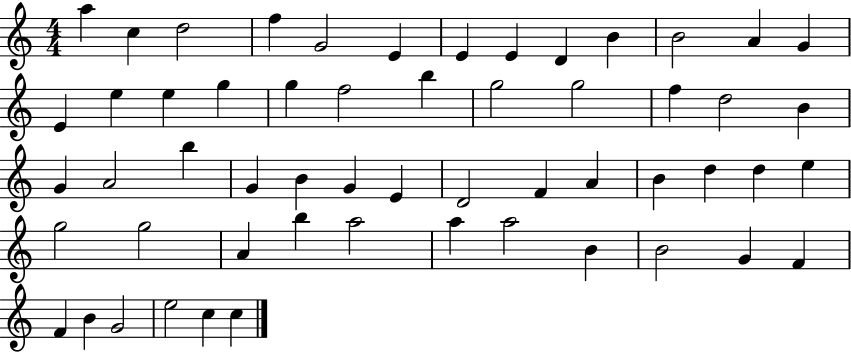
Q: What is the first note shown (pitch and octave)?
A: A5